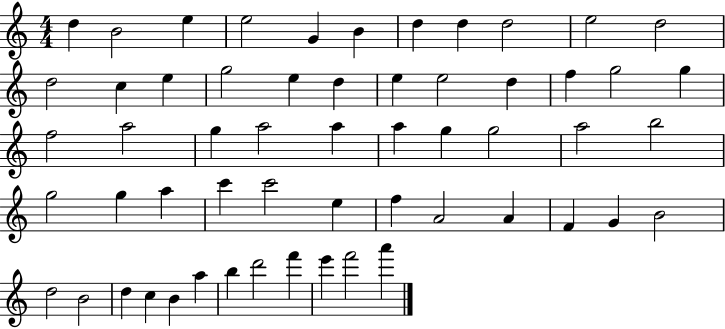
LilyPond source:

{
  \clef treble
  \numericTimeSignature
  \time 4/4
  \key c \major
  d''4 b'2 e''4 | e''2 g'4 b'4 | d''4 d''4 d''2 | e''2 d''2 | \break d''2 c''4 e''4 | g''2 e''4 d''4 | e''4 e''2 d''4 | f''4 g''2 g''4 | \break f''2 a''2 | g''4 a''2 a''4 | a''4 g''4 g''2 | a''2 b''2 | \break g''2 g''4 a''4 | c'''4 c'''2 e''4 | f''4 a'2 a'4 | f'4 g'4 b'2 | \break d''2 b'2 | d''4 c''4 b'4 a''4 | b''4 d'''2 f'''4 | e'''4 f'''2 a'''4 | \break \bar "|."
}